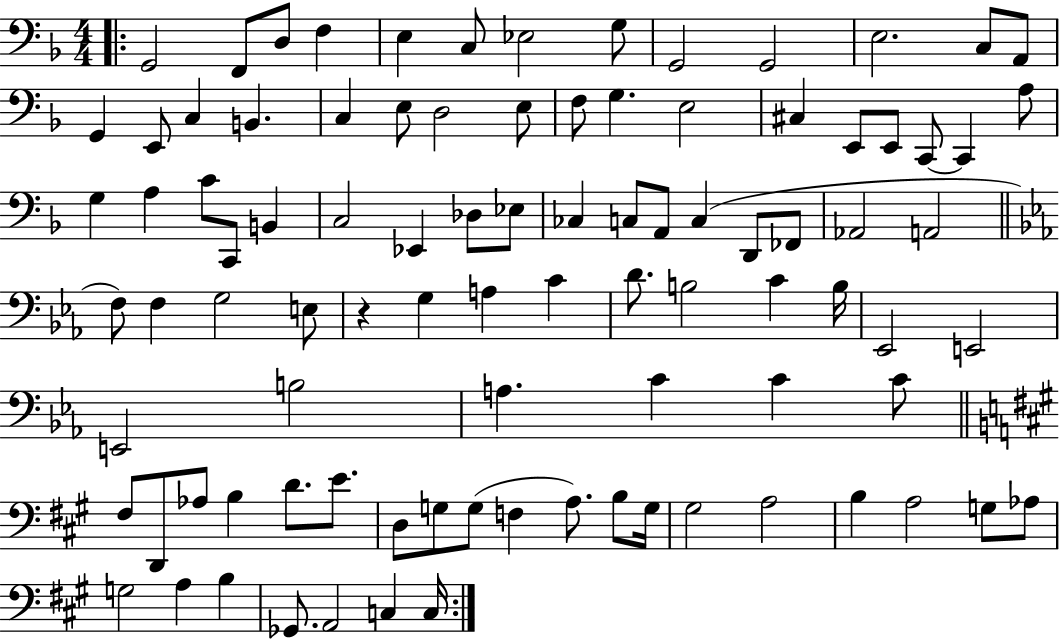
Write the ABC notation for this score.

X:1
T:
M:4/4
L:1/8
K:F clef=bass
|: G,,4 F,, D, F,2 | E,2 C, _E,4 G, | G,,4 G,,4 | E,6 C, A,, |
G,,2 E,, C,2 =B,,3 | C,2 E, D,4 E, | F, G,3 E,4 | ^C,2 E,, E,, =C,,- =C,,2 A, |
G,2 A,2 C C,, =B,,2 | C,4 _E,,2 _D, _E, | _C,2 =C, A,, (=C,2 D,, _F,, | _A,,4 =A,,4 ||
K:Cm clef=bass
F,) F,2 G,4 =E, | z2 G,2 =A,2 C2 | D3/2 =B,4 C2 =B,/2 | E,,4 =E,,4 |
=E,,4 =B,4 | =A,3 C2 C2 C ||
K:A clef=bass
F, D,, _A, B,2 D3/2 E3/2 | D, =G, (=G, =F,2 A,3/2) B, =G,/2 | G,4 A,4 | B,2 A,4 =G, _A, |
=G,4 A,2 B,2 | _G,,3/2 A,,4 =C,2 =C,/2 :|